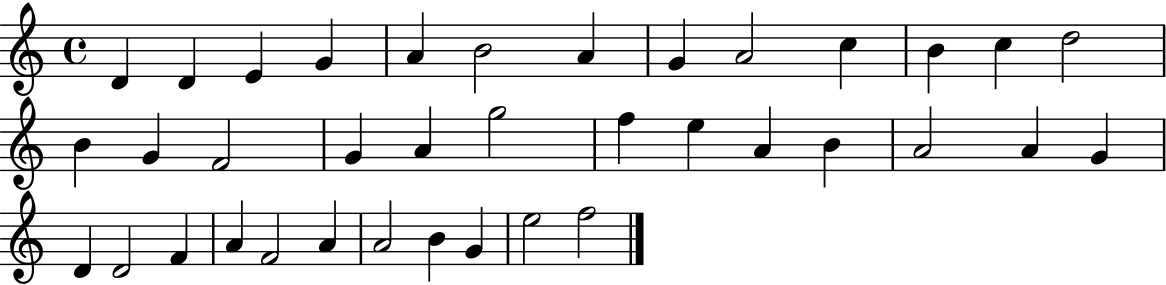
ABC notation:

X:1
T:
M:C
L:1/8
K:C
D2 D2 E2 G2 | A2 B4 A2 | G2 A4 c2 | B2 c2 d4 |
B2 G2 F4 | G2 A2 g4 | f2 e2 A2 B2 | A4 A2 G2 |
D2 D4 F2 | A2 F4 A2 | A4 B2 G2 | e4 f4 |]